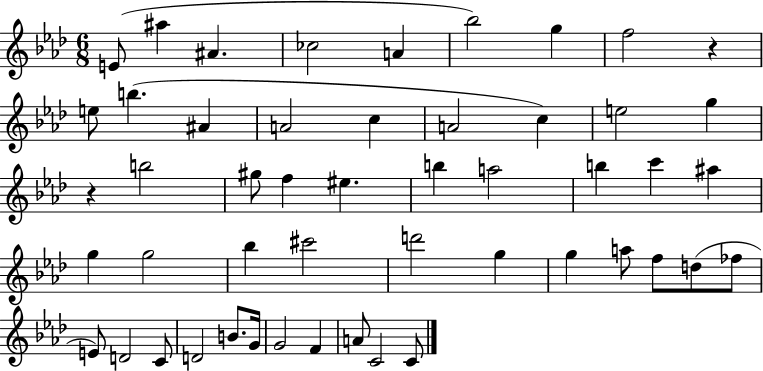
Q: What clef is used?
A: treble